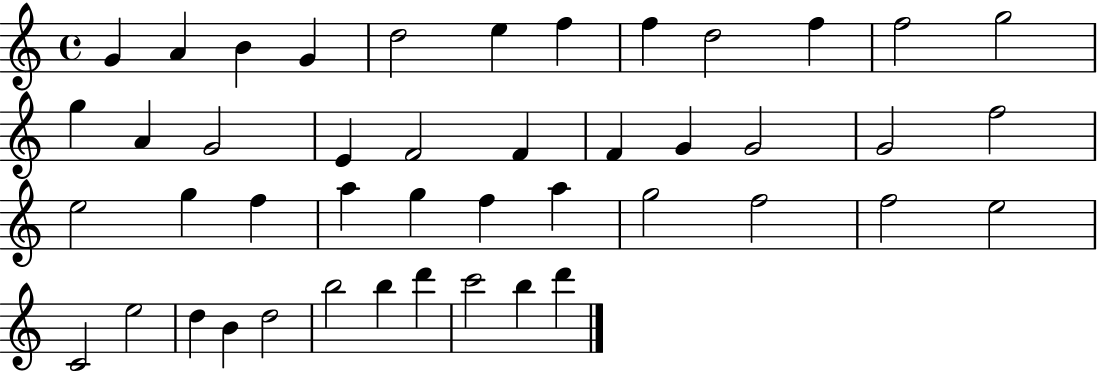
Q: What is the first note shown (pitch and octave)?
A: G4